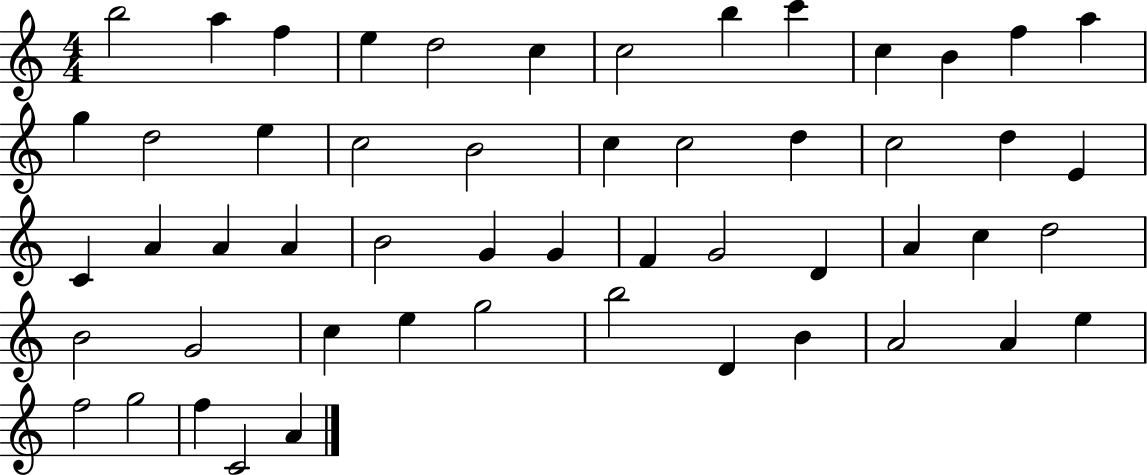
B5/h A5/q F5/q E5/q D5/h C5/q C5/h B5/q C6/q C5/q B4/q F5/q A5/q G5/q D5/h E5/q C5/h B4/h C5/q C5/h D5/q C5/h D5/q E4/q C4/q A4/q A4/q A4/q B4/h G4/q G4/q F4/q G4/h D4/q A4/q C5/q D5/h B4/h G4/h C5/q E5/q G5/h B5/h D4/q B4/q A4/h A4/q E5/q F5/h G5/h F5/q C4/h A4/q